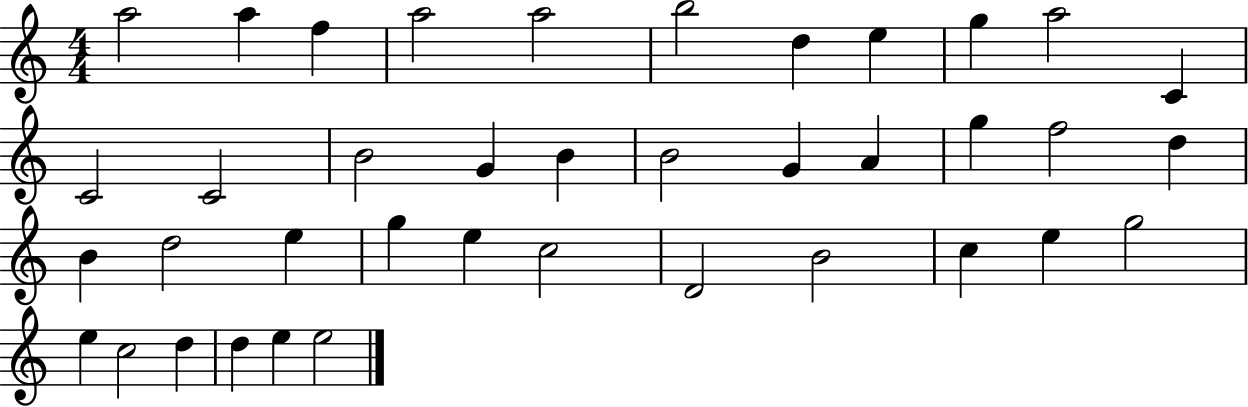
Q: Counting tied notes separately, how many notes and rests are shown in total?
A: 39